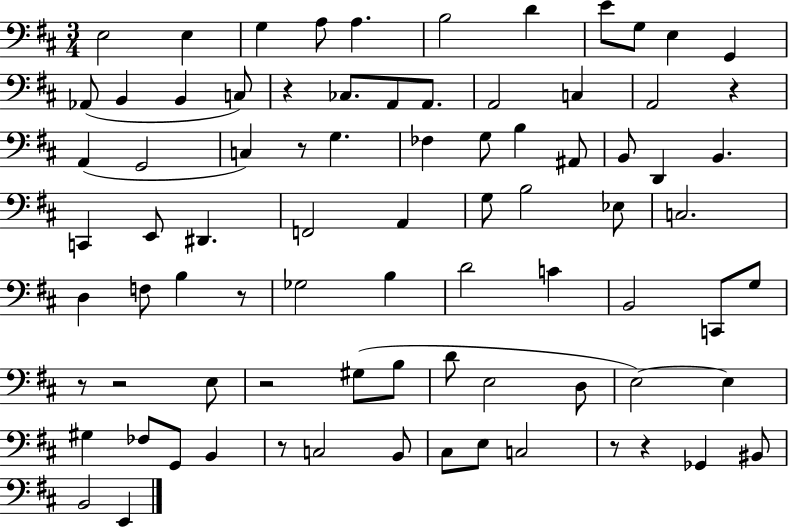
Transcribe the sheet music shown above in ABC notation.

X:1
T:
M:3/4
L:1/8
K:D clef=bass
E,4 E,2 | G,2 A, A,3 | B,4 D2 | E G, E,2 G,,2 |
(_A,, B,,2 B,,2 =C,) | z2 _C,3/2 A,, A,,3/2 | A,,4 =C,2 | A,,4 z2 |
(A,,2 G,,4 | =C,2) z G,3 | _F,2 G, B,2 ^A,, | B,, D,,2 B,,3 |
=C,,2 E,, ^D,,3 | =F,,4 A,,2 | G, B,4 _E, | =C,6 |
D,2 =F, B,2 z | _G,4 B,2 | D4 =C2 | B,,4 =C,, G, |
z z4 E, | z4 (^G, B, | D E,4 D, | E,4-) E,2 |
^G,2 _F, =G,, B,,2 | z =C,4 B,, | C, E, =C,4 | z z2 _G,,2 ^B,, |
B,,4 E,,2 |]